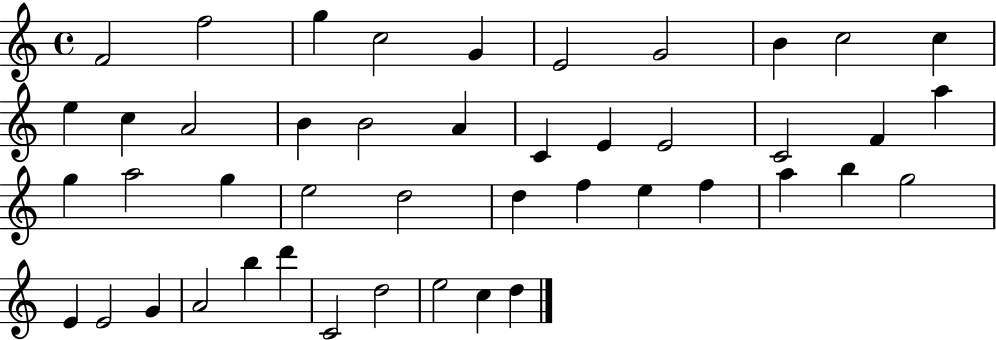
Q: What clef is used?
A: treble